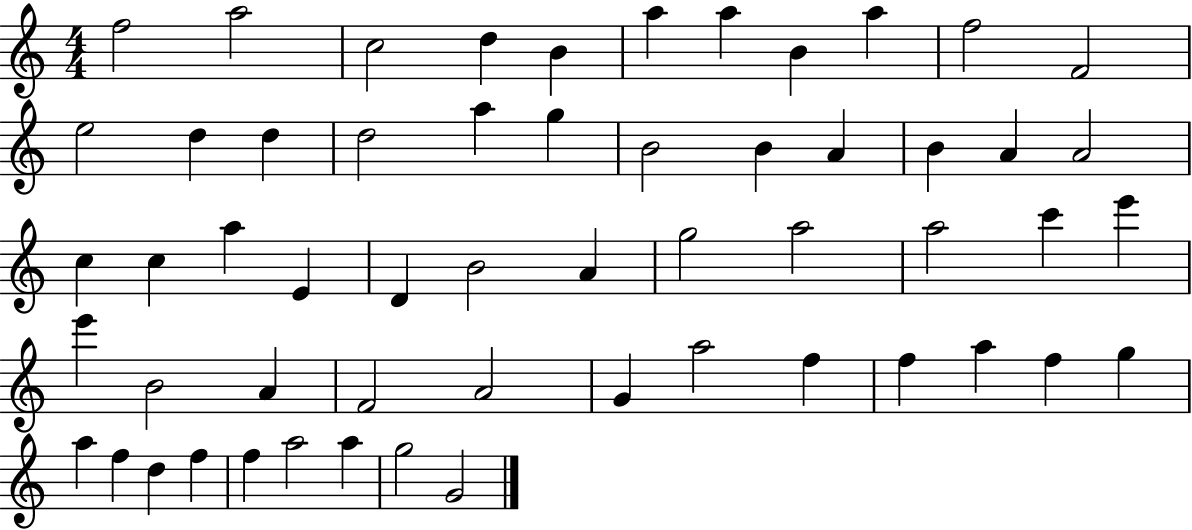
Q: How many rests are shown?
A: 0